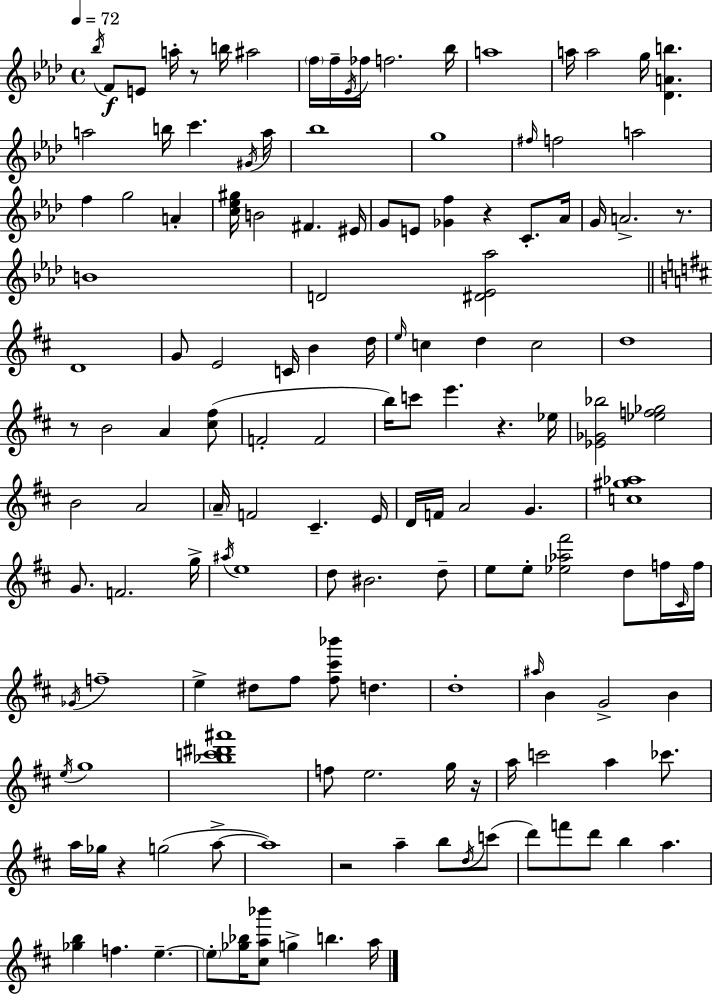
{
  \clef treble
  \time 4/4
  \defaultTimeSignature
  \key f \minor
  \tempo 4 = 72
  \acciaccatura { bes''16 }\f f'8 e'8 a''16-. r8 b''16 ais''2 | \parenthesize f''16 f''16-- \acciaccatura { ees'16 } fes''16 f''2. bes''16 | a''1 | a''16 a''2 g''16 <des' a' b''>4. | \break a''2 b''16 c'''4. \acciaccatura { gis'16 } a''16 | bes''1 | g''1 | \grace { fis''16 } f''2 a''2 | \break f''4 g''2 a'4-. | <c'' ees'' gis''>16 b'2 fis'4. eis'16 | g'8 e'8 <ges' f''>4 r4 c'8.-. aes'16 | g'16 a'2.-> r8. | \break b'1 | d'2 <dis' ees' aes''>2 | \bar "||" \break \key d \major d'1 | g'8 e'2 c'16 b'4 d''16 | \grace { e''16 } c''4 d''4 c''2 | d''1 | \break r8 b'2 a'4 <cis'' fis''>8( | f'2-. f'2 | b''16) c'''8 e'''4. r4. ees''16 | <ees' ges' bes''>2 <ees'' f'' ges''>2 | \break b'2 a'2 | \parenthesize a'16-- f'2 cis'4.-- e'16 | d'16 f'16 a'2 g'4. | <c'' gis'' aes''>1 | \break g'8. f'2. g''16-> | \acciaccatura { ais''16 } e''1 | d''8 bis'2. d''8-- | e''8 e''8-. <ees'' aes'' fis'''>2 d''8 f''16 \grace { cis'16 } f''16 | \break \acciaccatura { ges'16 } f''1-- | e''4-> dis''8 fis''8 <fis'' cis''' bes'''>8 d''4. | d''1-. | \grace { ais''16 } b'4 g'2-> b'4 | \break \acciaccatura { e''16 } g''1 | <bes'' c''' dis''' ais'''>1 | f''8 e''2. g''16 r16 | a''16 c'''2 a''4 ces'''8. | \break a''16 ges''16 r4 g''2( a''8->~ | a''1) | r2 a''4-- b''8 \acciaccatura { d''16 }( c'''8 | d'''8) f'''8 d'''8 b''4 a''4. | \break <ges'' b''>4 f''4. e''4.--~ | \parenthesize e''8-. <ges'' bes''>16 <cis'' a'' bes'''>8 g''4-> b''4. a''16 | \bar "|."
}